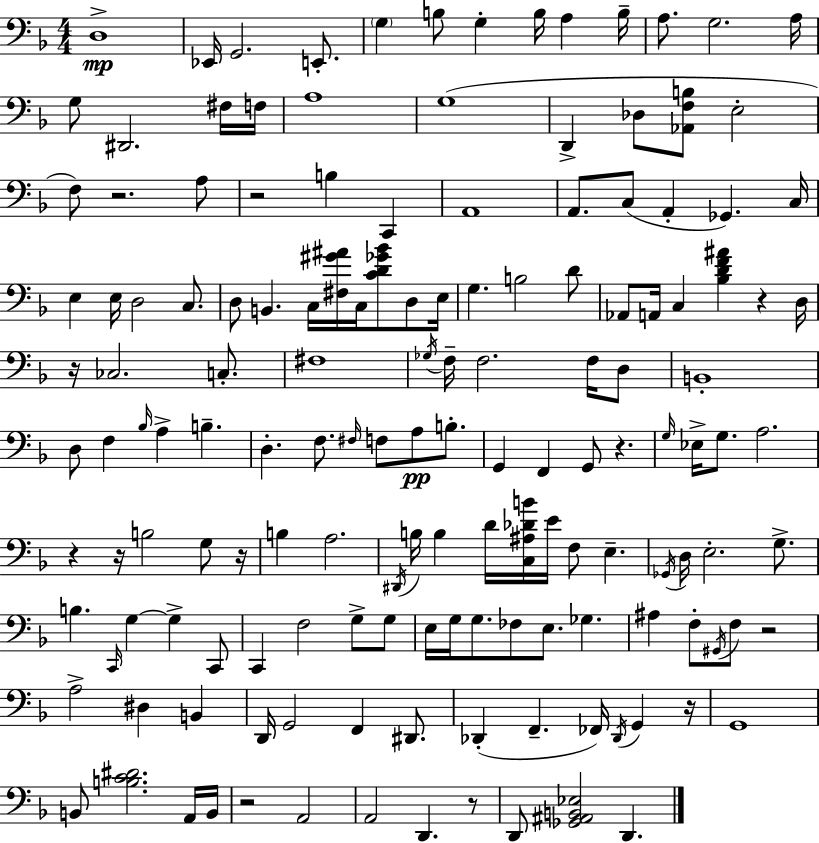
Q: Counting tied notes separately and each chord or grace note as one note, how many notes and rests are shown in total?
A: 150